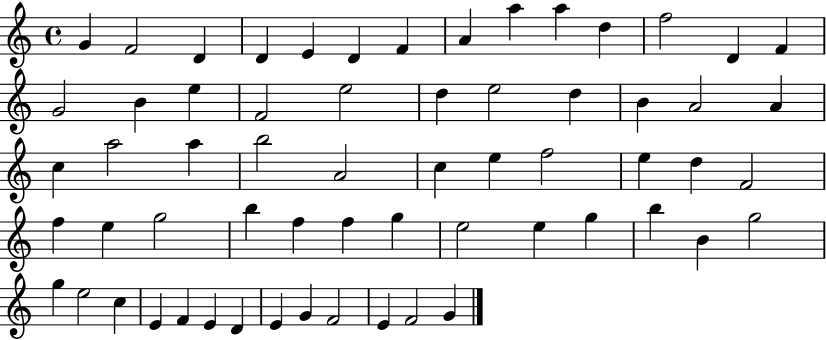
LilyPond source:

{
  \clef treble
  \time 4/4
  \defaultTimeSignature
  \key c \major
  g'4 f'2 d'4 | d'4 e'4 d'4 f'4 | a'4 a''4 a''4 d''4 | f''2 d'4 f'4 | \break g'2 b'4 e''4 | f'2 e''2 | d''4 e''2 d''4 | b'4 a'2 a'4 | \break c''4 a''2 a''4 | b''2 a'2 | c''4 e''4 f''2 | e''4 d''4 f'2 | \break f''4 e''4 g''2 | b''4 f''4 f''4 g''4 | e''2 e''4 g''4 | b''4 b'4 g''2 | \break g''4 e''2 c''4 | e'4 f'4 e'4 d'4 | e'4 g'4 f'2 | e'4 f'2 g'4 | \break \bar "|."
}